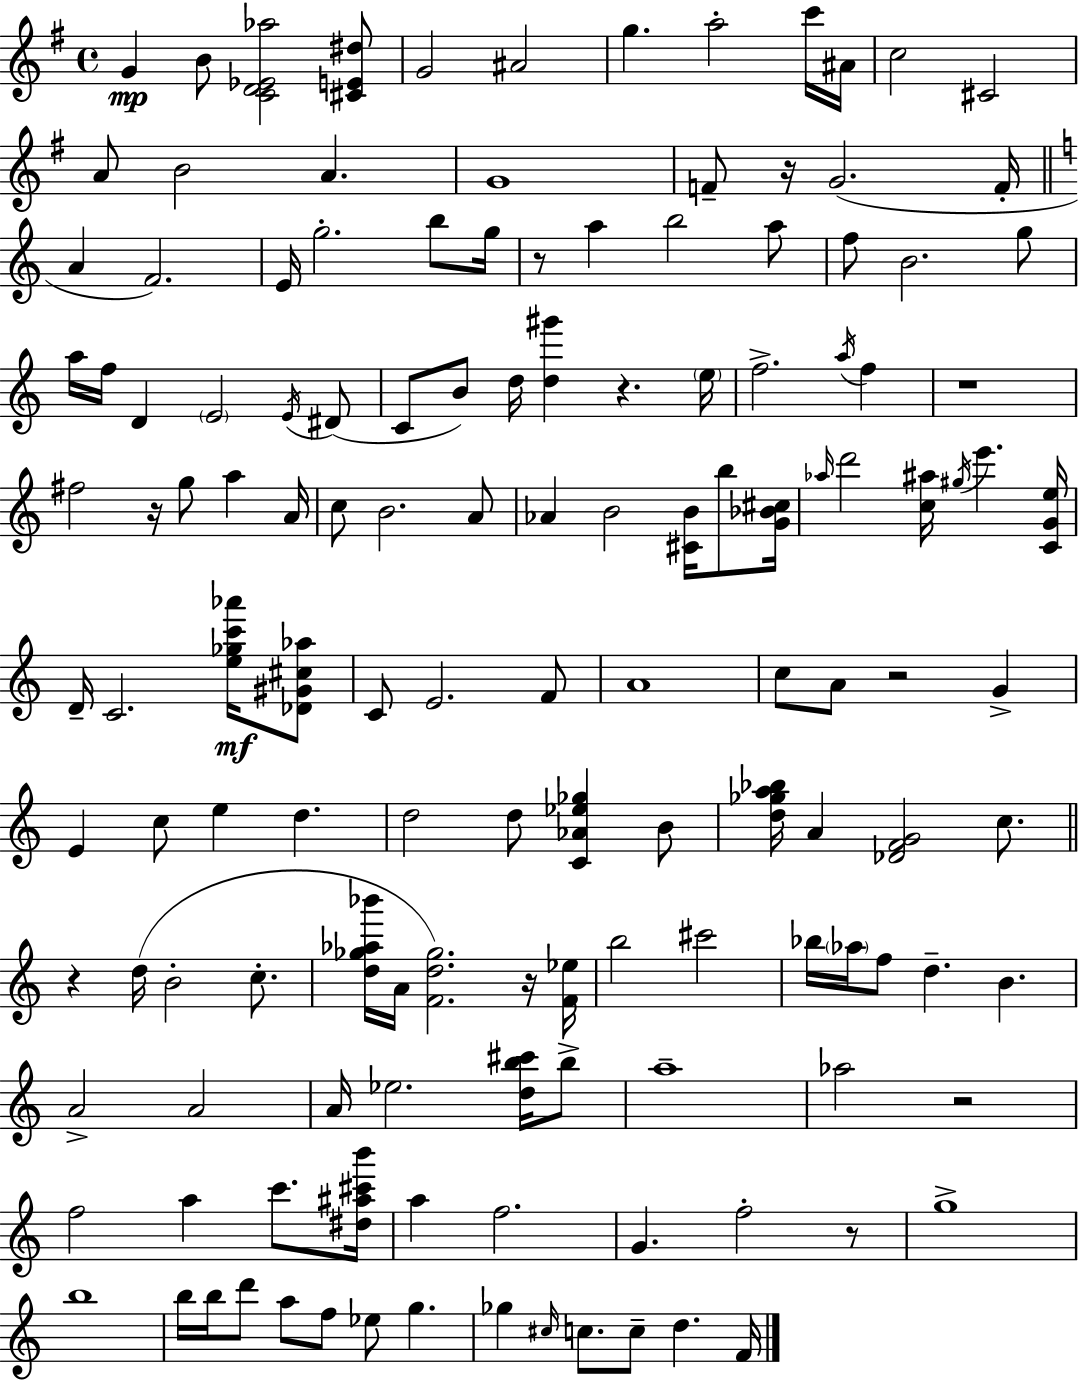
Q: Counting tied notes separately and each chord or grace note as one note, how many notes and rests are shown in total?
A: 141